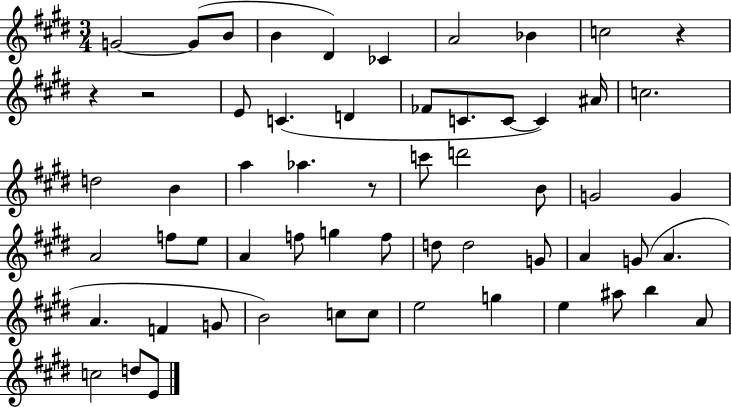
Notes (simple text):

G4/h G4/e B4/e B4/q D#4/q Cb4/q A4/h Bb4/q C5/h R/q R/q R/h E4/e C4/q. D4/q Fb4/e C4/e. C4/e C4/q A#4/s C5/h. D5/h B4/q A5/q Ab5/q. R/e C6/e D6/h B4/e G4/h G4/q A4/h F5/e E5/e A4/q F5/e G5/q F5/e D5/e D5/h G4/e A4/q G4/e A4/q. A4/q. F4/q G4/e B4/h C5/e C5/e E5/h G5/q E5/q A#5/e B5/q A4/e C5/h D5/e E4/e